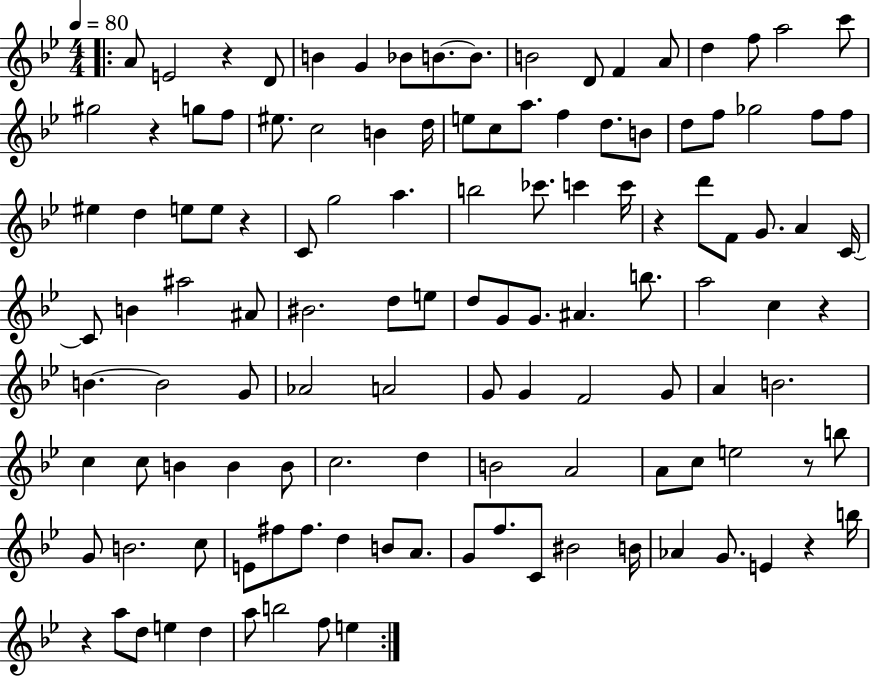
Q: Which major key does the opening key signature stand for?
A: Bb major